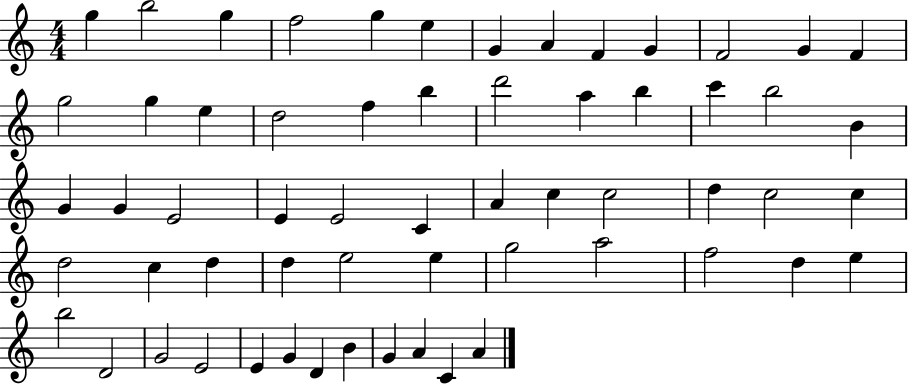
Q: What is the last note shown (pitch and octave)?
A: A4